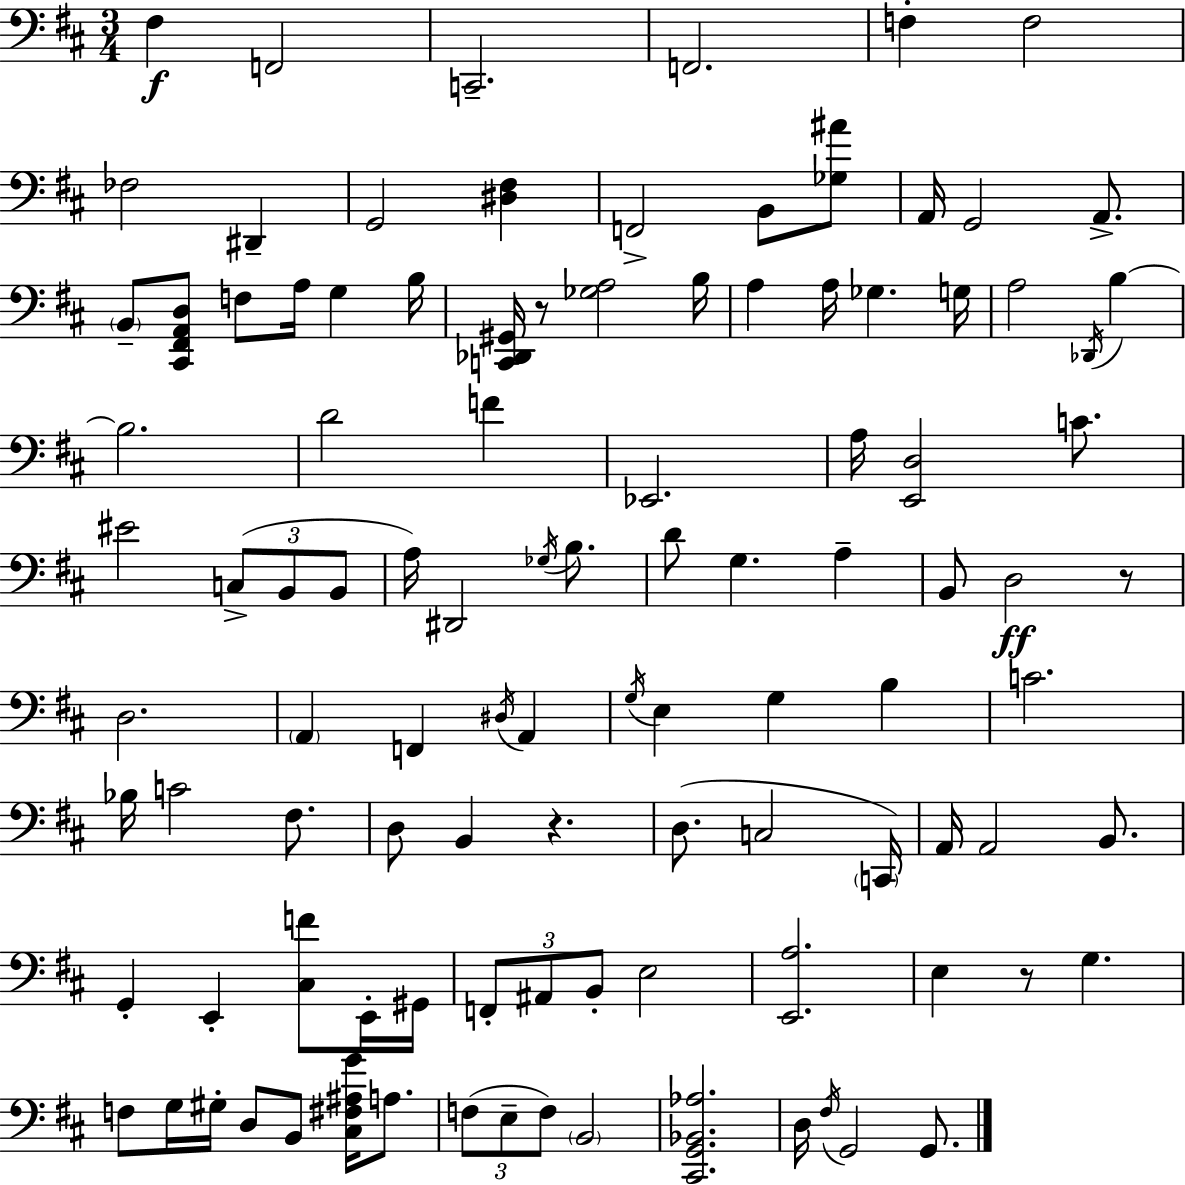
F#3/q F2/h C2/h. F2/h. F3/q F3/h Fb3/h D#2/q G2/h [D#3,F#3]/q F2/h B2/e [Gb3,A#4]/e A2/s G2/h A2/e. B2/e [C#2,F#2,A2,D3]/e F3/e A3/s G3/q B3/s [C2,Db2,G#2]/s R/e [Gb3,A3]/h B3/s A3/q A3/s Gb3/q. G3/s A3/h {Db2/s} B3/q B3/h. D4/h F4/q Eb2/h. A3/s [E2,D3]/h C4/e. E#4/h 3(C3/e B2/e B2/e) A3/s D#2/h {Gb3/s} B3/e. D4/e G3/q. A3/q B2/e D3/h R/e D3/h. A2/q F2/q {D#3/s} A2/q {G3/s} E3/q G3/q B3/q C4/h. Bb3/s C4/h F#3/e. D3/e B2/q R/q. D3/e. C3/h C2/s A2/s A2/h B2/e. G2/q E2/q [C#3,F4]/e E2/s G#2/s 3(F2/e A#2/e B2/e) E3/h [E2,A3]/h. E3/q R/e G3/q. F3/e G3/s G#3/s D3/e B2/e [C#3,F#3,A#3,G4]/s A3/e. 3(F3/e E3/e F3/e) B2/h [C#2,G2,Bb2,Ab3]/h. D3/s {F#3/s} G2/h G2/e.